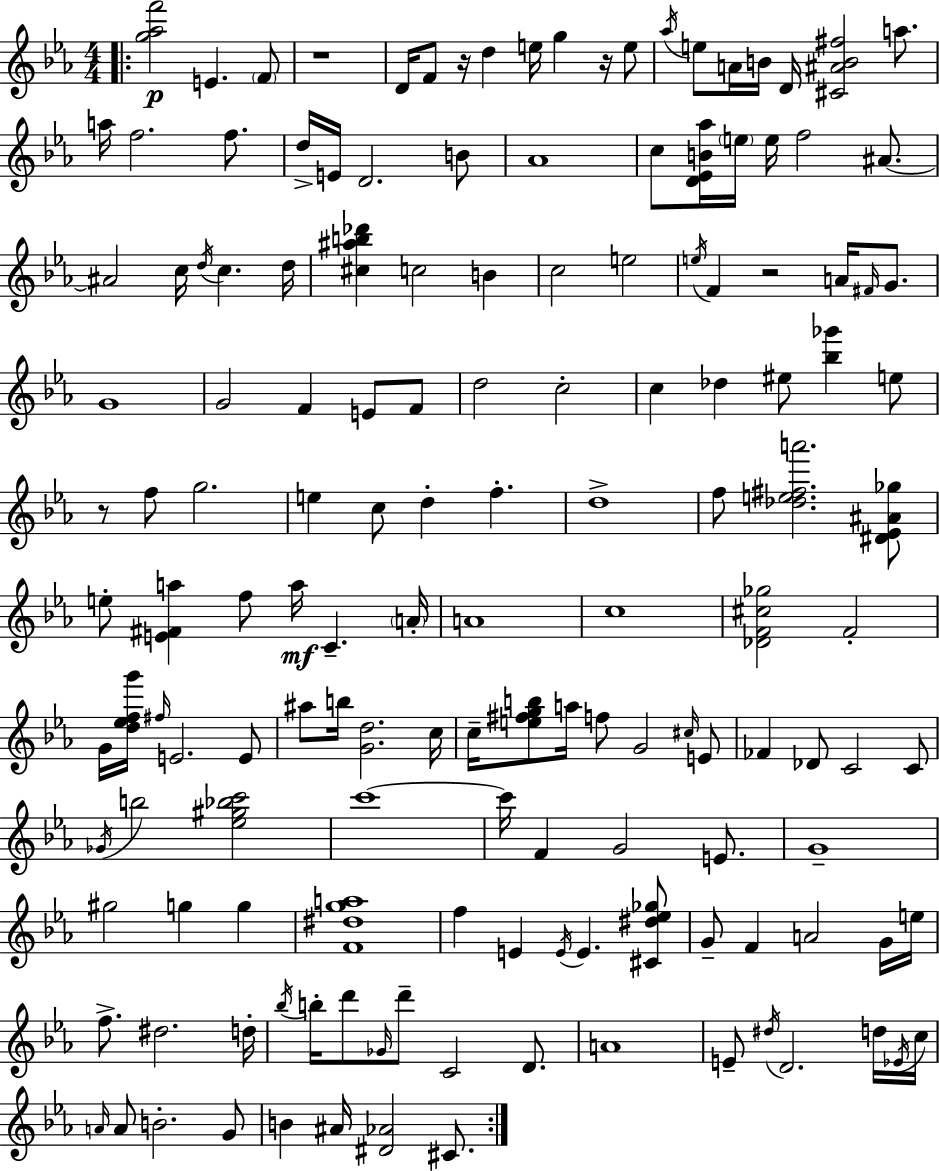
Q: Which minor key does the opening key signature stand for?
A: C minor